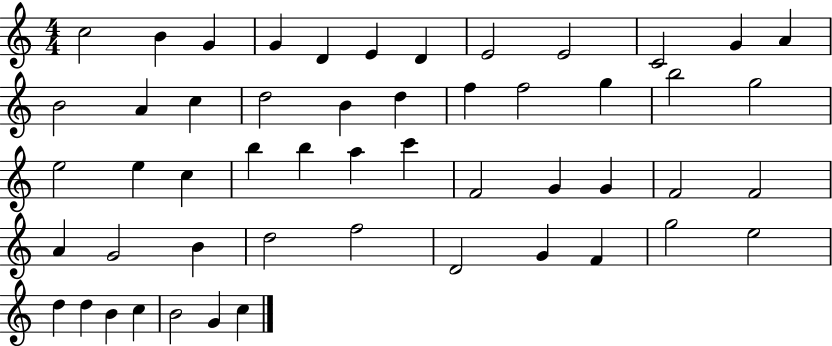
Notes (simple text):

C5/h B4/q G4/q G4/q D4/q E4/q D4/q E4/h E4/h C4/h G4/q A4/q B4/h A4/q C5/q D5/h B4/q D5/q F5/q F5/h G5/q B5/h G5/h E5/h E5/q C5/q B5/q B5/q A5/q C6/q F4/h G4/q G4/q F4/h F4/h A4/q G4/h B4/q D5/h F5/h D4/h G4/q F4/q G5/h E5/h D5/q D5/q B4/q C5/q B4/h G4/q C5/q